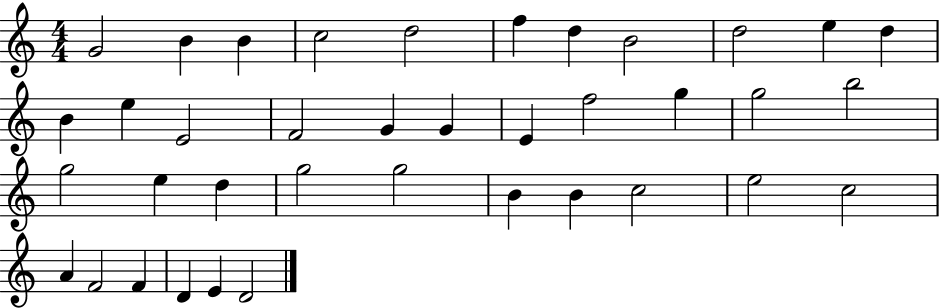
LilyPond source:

{
  \clef treble
  \numericTimeSignature
  \time 4/4
  \key c \major
  g'2 b'4 b'4 | c''2 d''2 | f''4 d''4 b'2 | d''2 e''4 d''4 | \break b'4 e''4 e'2 | f'2 g'4 g'4 | e'4 f''2 g''4 | g''2 b''2 | \break g''2 e''4 d''4 | g''2 g''2 | b'4 b'4 c''2 | e''2 c''2 | \break a'4 f'2 f'4 | d'4 e'4 d'2 | \bar "|."
}